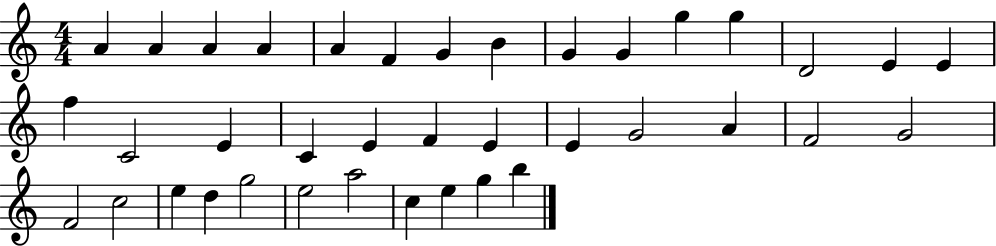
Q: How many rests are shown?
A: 0